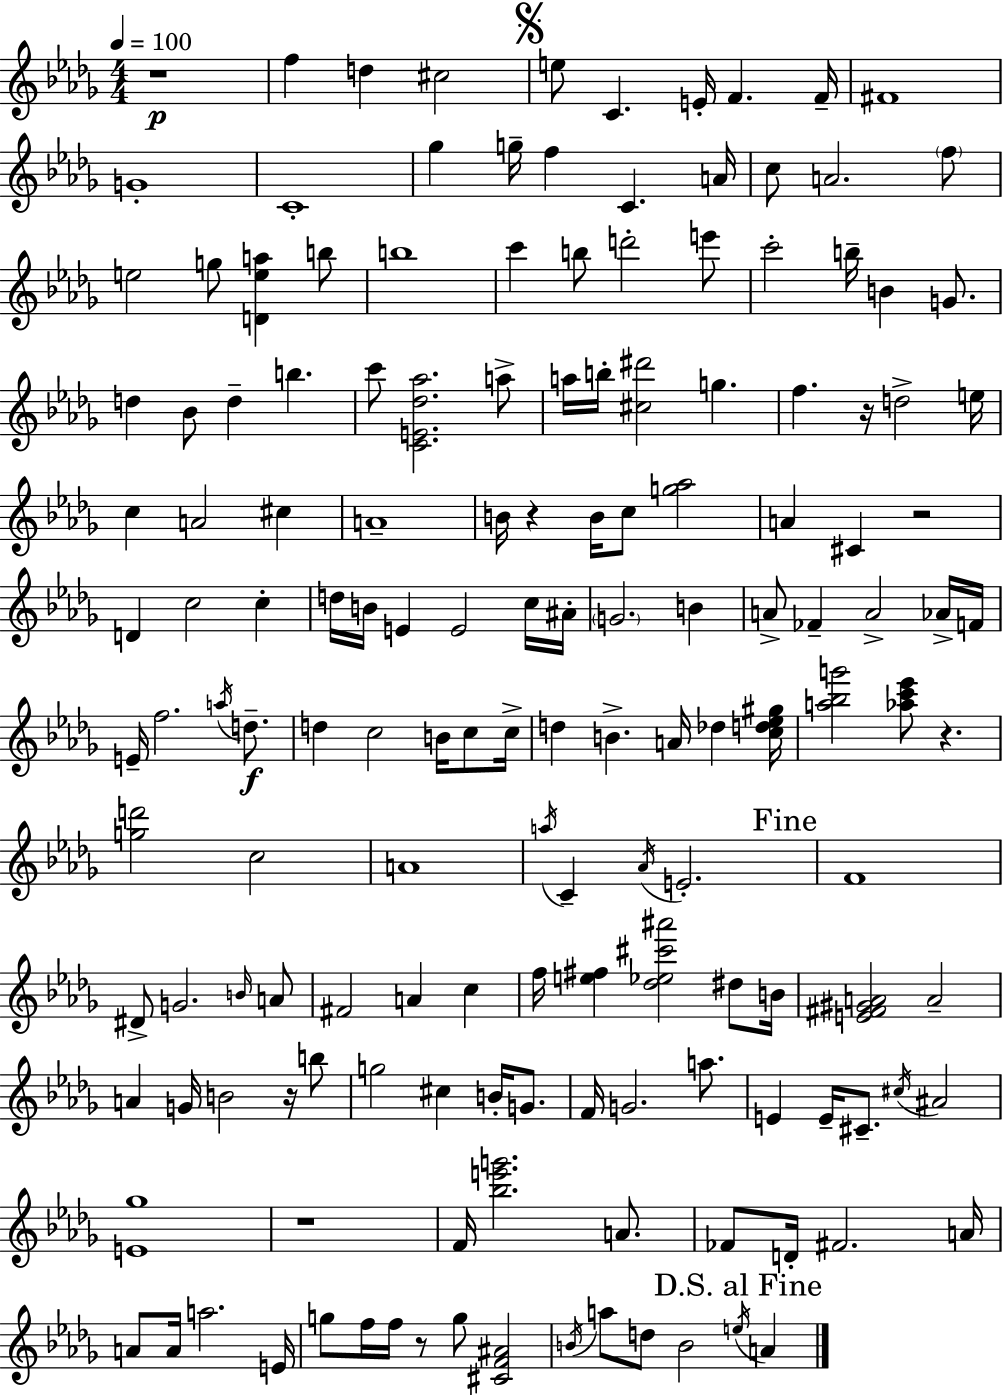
{
  \clef treble
  \numericTimeSignature
  \time 4/4
  \key bes \minor
  \tempo 4 = 100
  r1\p | f''4 d''4 cis''2 | \mark \markup { \musicglyph "scripts.segno" } e''8 c'4. e'16-. f'4. f'16-- | fis'1 | \break g'1-. | c'1-. | ges''4 g''16-- f''4 c'4. a'16 | c''8 a'2. \parenthesize f''8 | \break e''2 g''8 <d' e'' a''>4 b''8 | b''1 | c'''4 b''8 d'''2-. e'''8 | c'''2-. b''16-- b'4 g'8. | \break d''4 bes'8 d''4-- b''4. | c'''8 <c' e' des'' aes''>2. a''8-> | a''16 b''16-. <cis'' dis'''>2 g''4. | f''4. r16 d''2-> e''16 | \break c''4 a'2 cis''4 | a'1-- | b'16 r4 b'16 c''8 <g'' aes''>2 | a'4 cis'4 r2 | \break d'4 c''2 c''4-. | d''16 b'16 e'4 e'2 c''16 ais'16-. | \parenthesize g'2. b'4 | a'8-> fes'4-- a'2-> aes'16-> f'16 | \break e'16-- f''2. \acciaccatura { a''16 }\f d''8.-- | d''4 c''2 b'16 c''8 c''16-> | d''4 b'4.-> a'16 des''4 <c'' d'' ees'' gis''>16 | <a'' bes'' g'''>2 <aes'' c''' ees'''>8 r4. | \break <g'' d'''>2 c''2 | a'1 | \acciaccatura { a''16 } c'4-- \acciaccatura { aes'16 } e'2.-. | \once \override Score.RehearsalMark.break-visibility = #begin-of-line-invisible \once \override Score.RehearsalMark.self-alignment-X = #RIGHT \mark "Fine" f'1 | \break dis'8-> g'2. \grace { b'16 } a'8 | fis'2 a'4 c''4 | f''16 <e'' fis''>4 <des'' ees'' cis''' ais'''>2 dis''8 b'16 | <e' fis' gis' a'>2 a'2-- | \break a'4 g'16 b'2 r16 b''8 | g''2 cis''4 b'16-. g'8. | f'16 g'2. a''8. | e'4 e'16-- cis'8.-- \acciaccatura { cis''16 } ais'2 | \break <e' ges''>1 | r1 | f'16 <bes'' e''' g'''>2. a'8. | fes'8 d'16-. fis'2. a'16 | \break a'8 a'16 a''2. e'16 | g''8 f''16 f''16 r8 g''8 <cis' f' ais'>2 | \acciaccatura { b'16 } a''8 d''8 b'2 \acciaccatura { e''16 } a'4 | \once \override Score.RehearsalMark.break-visibility = #begin-of-line-invisible \once \override Score.RehearsalMark.self-alignment-X = #RIGHT \mark "D.S. al Fine" \bar "|."
}